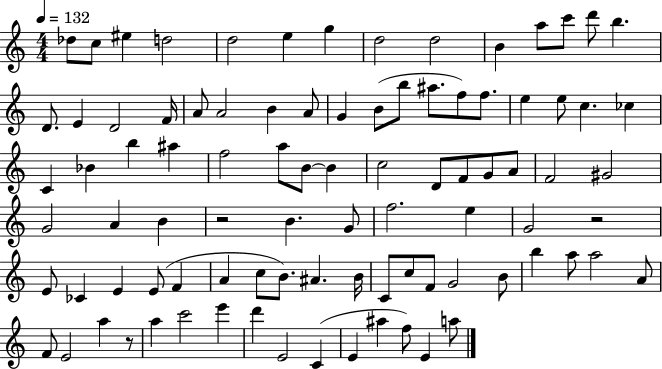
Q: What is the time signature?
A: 4/4